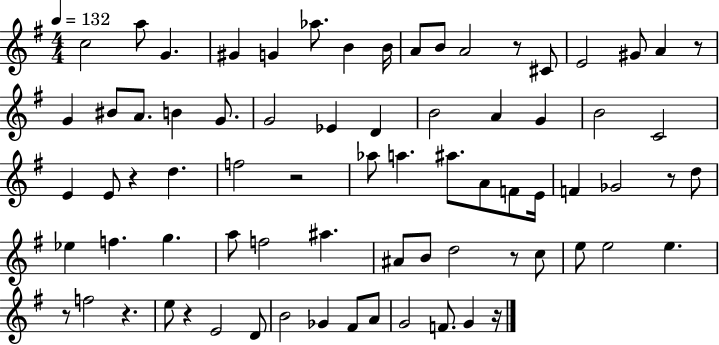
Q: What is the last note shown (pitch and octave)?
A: G4